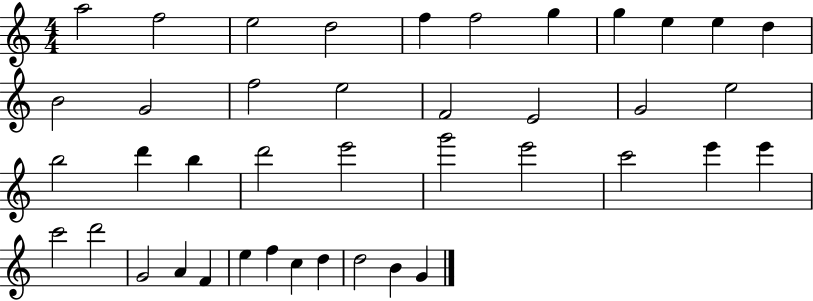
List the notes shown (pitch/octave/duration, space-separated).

A5/h F5/h E5/h D5/h F5/q F5/h G5/q G5/q E5/q E5/q D5/q B4/h G4/h F5/h E5/h F4/h E4/h G4/h E5/h B5/h D6/q B5/q D6/h E6/h G6/h E6/h C6/h E6/q E6/q C6/h D6/h G4/h A4/q F4/q E5/q F5/q C5/q D5/q D5/h B4/q G4/q